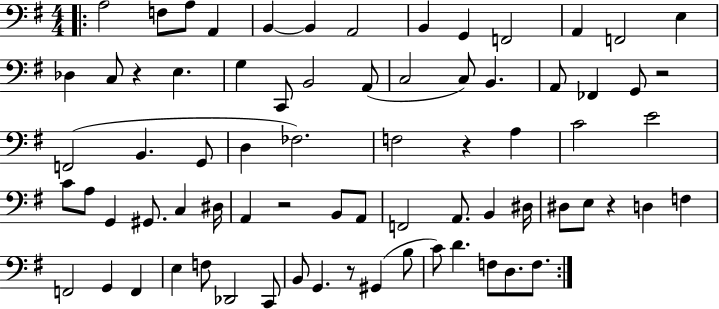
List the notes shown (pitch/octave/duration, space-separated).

A3/h F3/e A3/e A2/q B2/q B2/q A2/h B2/q G2/q F2/h A2/q F2/h E3/q Db3/q C3/e R/q E3/q. G3/q C2/e B2/h A2/e C3/h C3/e B2/q. A2/e Fb2/q G2/e R/h F2/h B2/q. G2/e D3/q Fb3/h. F3/h R/q A3/q C4/h E4/h C4/e A3/e G2/q G#2/e. C3/q D#3/s A2/q R/h B2/e A2/e F2/h A2/e. B2/q D#3/s D#3/e E3/e R/q D3/q F3/q F2/h G2/q F2/q E3/q F3/e Db2/h C2/e B2/e G2/q. R/e G#2/q B3/e C4/e D4/q. F3/e D3/e. F3/e.